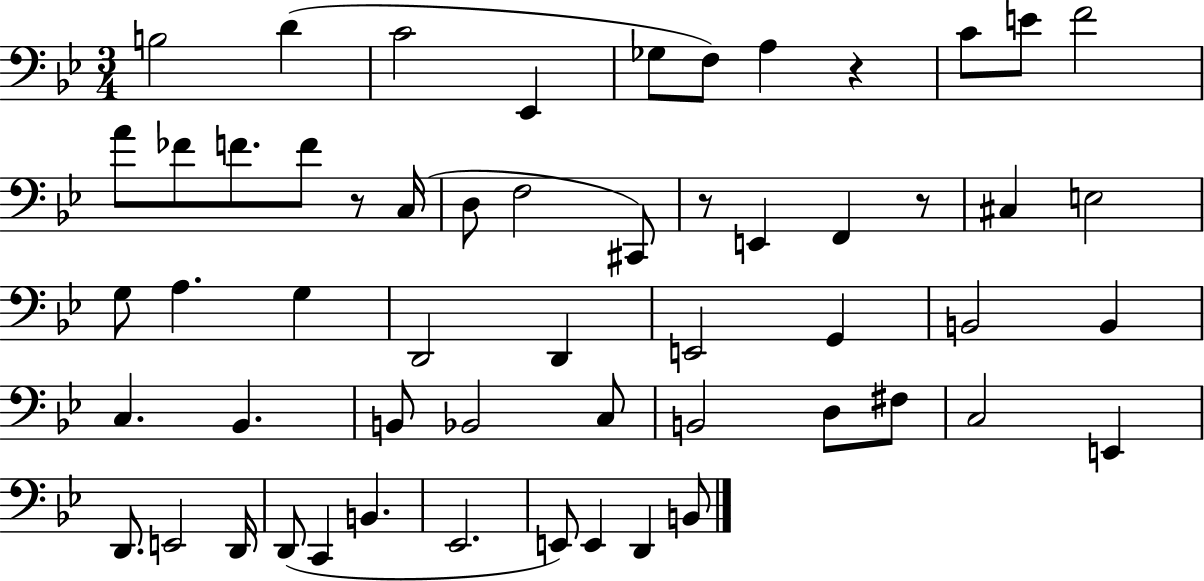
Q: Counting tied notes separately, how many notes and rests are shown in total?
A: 56